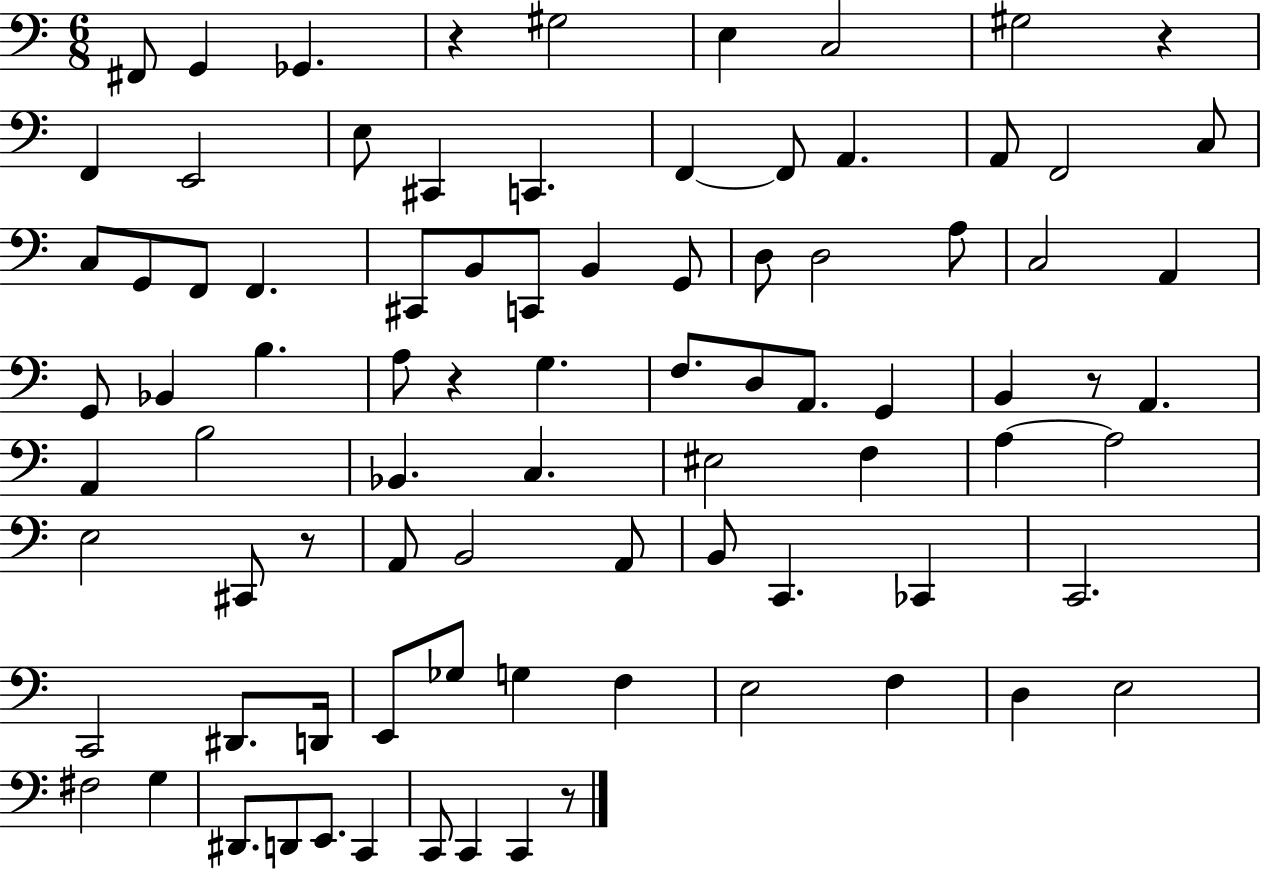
{
  \clef bass
  \numericTimeSignature
  \time 6/8
  \key c \major
  fis,8 g,4 ges,4. | r4 gis2 | e4 c2 | gis2 r4 | \break f,4 e,2 | e8 cis,4 c,4. | f,4~ f,8 a,4. | a,8 f,2 c8 | \break c8 g,8 f,8 f,4. | cis,8 b,8 c,8 b,4 g,8 | d8 d2 a8 | c2 a,4 | \break g,8 bes,4 b4. | a8 r4 g4. | f8. d8 a,8. g,4 | b,4 r8 a,4. | \break a,4 b2 | bes,4. c4. | eis2 f4 | a4~ a2 | \break e2 cis,8 r8 | a,8 b,2 a,8 | b,8 c,4. ces,4 | c,2. | \break c,2 dis,8. d,16 | e,8 ges8 g4 f4 | e2 f4 | d4 e2 | \break fis2 g4 | dis,8. d,8 e,8. c,4 | c,8 c,4 c,4 r8 | \bar "|."
}